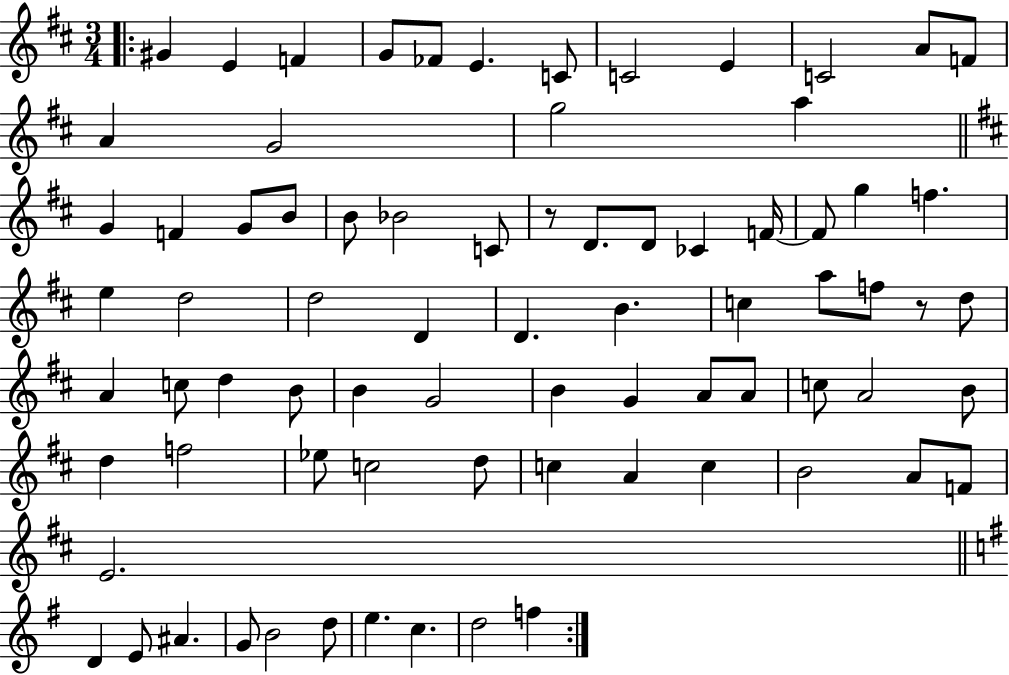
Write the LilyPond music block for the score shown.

{
  \clef treble
  \numericTimeSignature
  \time 3/4
  \key d \major
  \repeat volta 2 { \bar ".|:" gis'4 e'4 f'4 | g'8 fes'8 e'4. c'8 | c'2 e'4 | c'2 a'8 f'8 | \break a'4 g'2 | g''2 a''4 | \bar "||" \break \key d \major g'4 f'4 g'8 b'8 | b'8 bes'2 c'8 | r8 d'8. d'8 ces'4 f'16~ | f'8 g''4 f''4. | \break e''4 d''2 | d''2 d'4 | d'4. b'4. | c''4 a''8 f''8 r8 d''8 | \break a'4 c''8 d''4 b'8 | b'4 g'2 | b'4 g'4 a'8 a'8 | c''8 a'2 b'8 | \break d''4 f''2 | ees''8 c''2 d''8 | c''4 a'4 c''4 | b'2 a'8 f'8 | \break e'2. | \bar "||" \break \key g \major d'4 e'8 ais'4. | g'8 b'2 d''8 | e''4. c''4. | d''2 f''4 | \break }
}